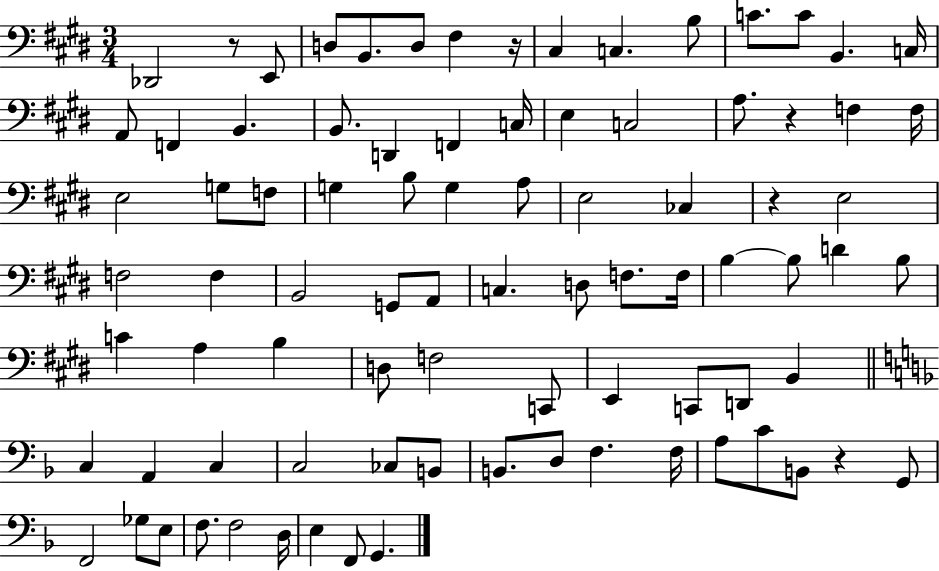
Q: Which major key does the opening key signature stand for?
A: E major